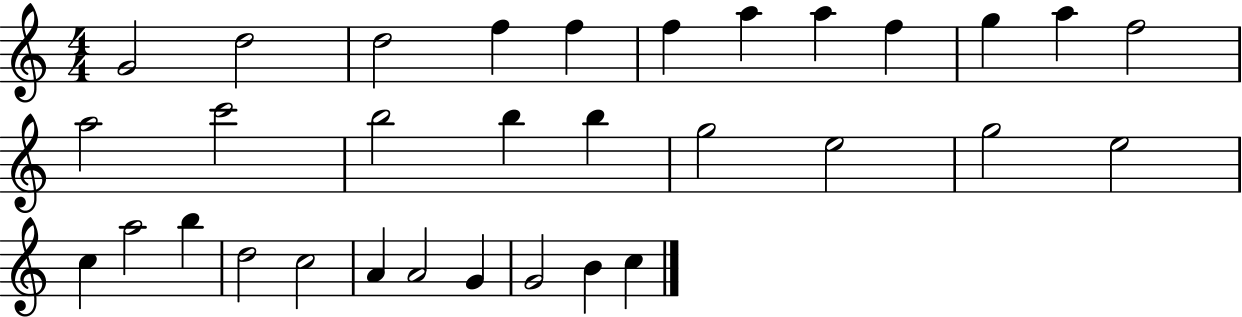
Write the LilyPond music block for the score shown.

{
  \clef treble
  \numericTimeSignature
  \time 4/4
  \key c \major
  g'2 d''2 | d''2 f''4 f''4 | f''4 a''4 a''4 f''4 | g''4 a''4 f''2 | \break a''2 c'''2 | b''2 b''4 b''4 | g''2 e''2 | g''2 e''2 | \break c''4 a''2 b''4 | d''2 c''2 | a'4 a'2 g'4 | g'2 b'4 c''4 | \break \bar "|."
}